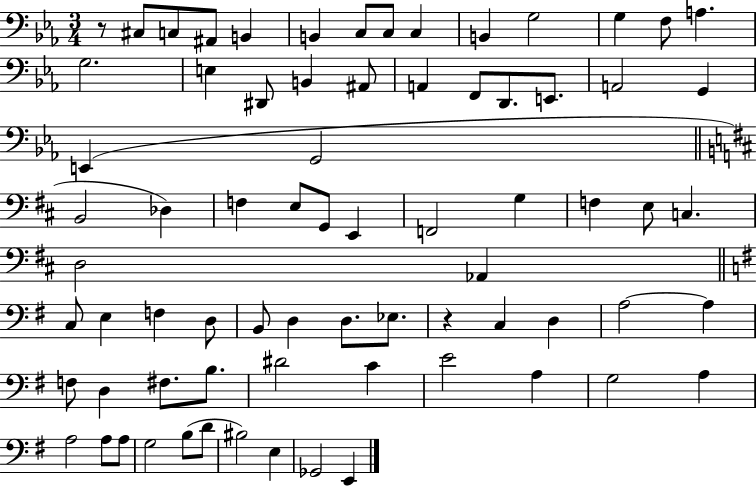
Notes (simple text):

R/e C#3/e C3/e A#2/e B2/q B2/q C3/e C3/e C3/q B2/q G3/h G3/q F3/e A3/q. G3/h. E3/q D#2/e B2/q A#2/e A2/q F2/e D2/e. E2/e. A2/h G2/q E2/q G2/h B2/h Db3/q F3/q E3/e G2/e E2/q F2/h G3/q F3/q E3/e C3/q. D3/h Ab2/q C3/e E3/q F3/q D3/e B2/e D3/q D3/e. Eb3/e. R/q C3/q D3/q A3/h A3/q F3/e D3/q F#3/e. B3/e. D#4/h C4/q E4/h A3/q G3/h A3/q A3/h A3/e A3/e G3/h B3/e D4/e B#3/h E3/q Gb2/h E2/q